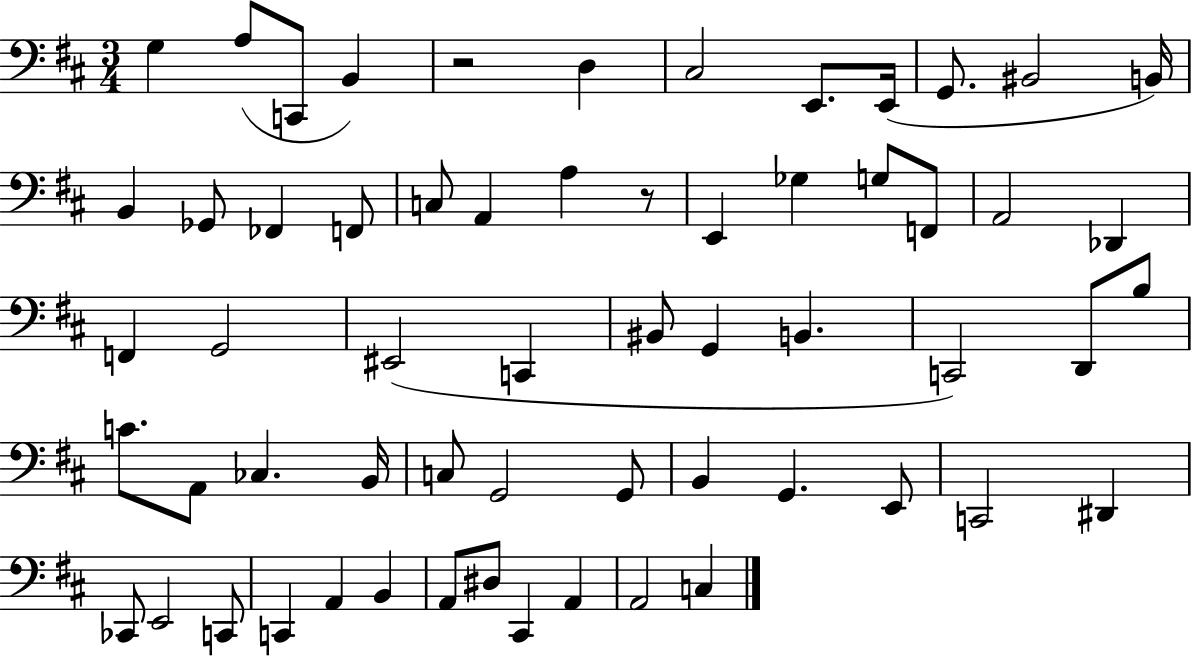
{
  \clef bass
  \numericTimeSignature
  \time 3/4
  \key d \major
  g4 a8( c,8 b,4) | r2 d4 | cis2 e,8. e,16( | g,8. bis,2 b,16) | \break b,4 ges,8 fes,4 f,8 | c8 a,4 a4 r8 | e,4 ges4 g8 f,8 | a,2 des,4 | \break f,4 g,2 | eis,2( c,4 | bis,8 g,4 b,4. | c,2) d,8 b8 | \break c'8. a,8 ces4. b,16 | c8 g,2 g,8 | b,4 g,4. e,8 | c,2 dis,4 | \break ces,8 e,2 c,8 | c,4 a,4 b,4 | a,8 dis8 cis,4 a,4 | a,2 c4 | \break \bar "|."
}